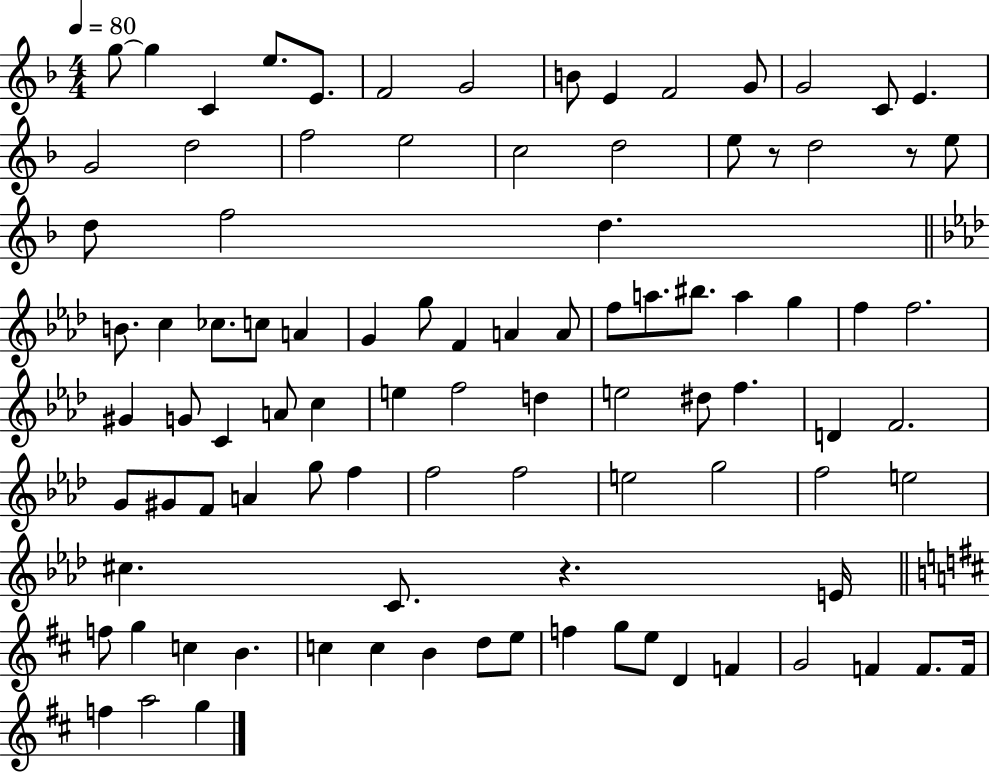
X:1
T:
M:4/4
L:1/8
Q:1/4=80
K:F
g- g2 C2 e3/2 E3/2 | F4 G4 | =B E2 F4 G | G4 C E3 |
G4 d4 | f4 e4 | c4 d4 | e z d4 z e |
d f4 d3 ||
K:Ab
=B3/2 c2 _c3/2 =c =A2 | G2 g F2 =A2 =A | f =a3/2 ^b3/2 =a2 g2 | f2 f6 |
^G2 =G C2 =A c2 | =e2 f4 =d2 | =e4 ^d f3 | =D2 F6 |
G ^G F =A2 =g f2 | f4 f4 | =e4 g4 | f4 =e4 |
^c3 =C3/2 z3 =E/2 ||
K:Bm
=f g2 =c2 B3 | =c2 =c2 B2 d e | =f2 g e D2 =F2 | G4 =F2 =F3/2 =F/2 |
=f2 a4 g2 |]